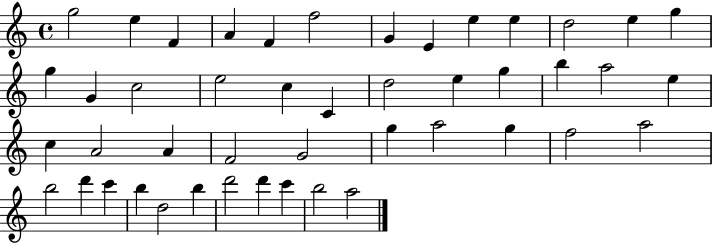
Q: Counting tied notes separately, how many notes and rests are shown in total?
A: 46